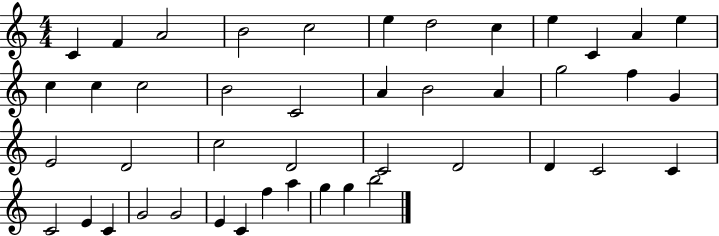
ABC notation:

X:1
T:
M:4/4
L:1/8
K:C
C2 F2 A4 | B4 c4 | e2 d4 c2 | e2 C2 A2 e2 |
c2 c2 c4 | B4 C4 | A2 B4 A2 | g4 f2 G2 |
E4 D4 | c4 D4 | C4 D4 | D2 C4 C2 |
C4 E2 C2 | G4 G4 | E2 C2 f2 a2 | g2 g2 b4 |]